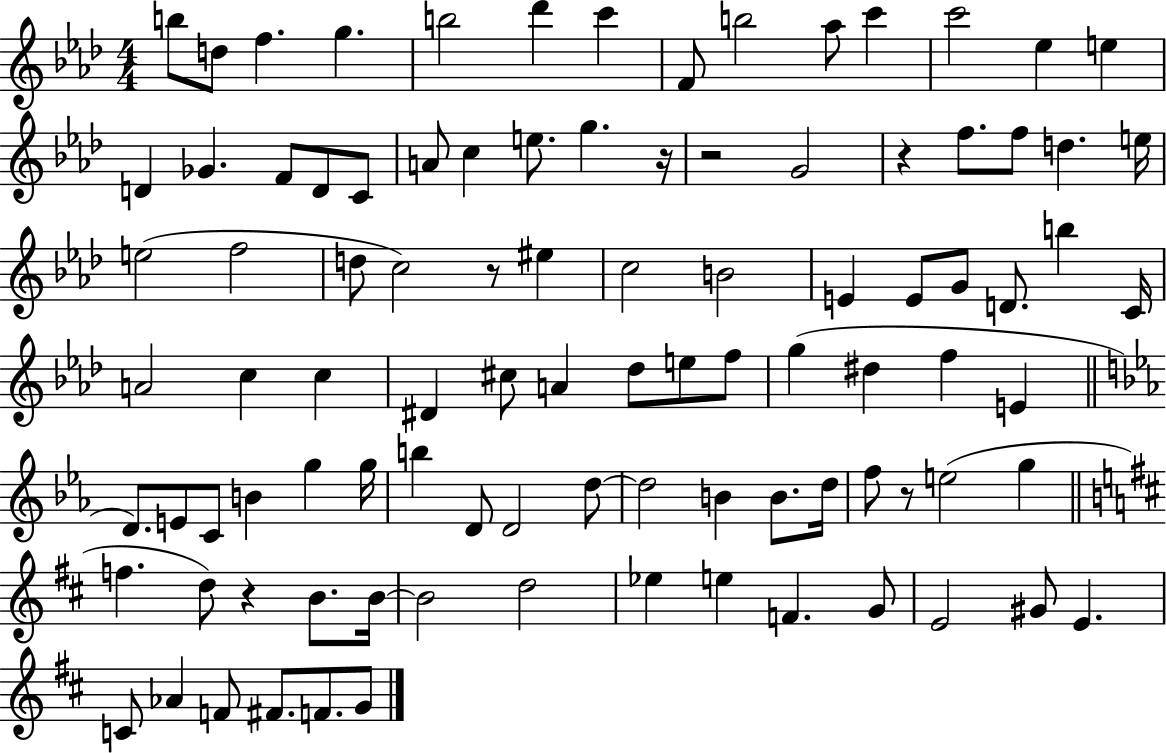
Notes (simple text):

B5/e D5/e F5/q. G5/q. B5/h Db6/q C6/q F4/e B5/h Ab5/e C6/q C6/h Eb5/q E5/q D4/q Gb4/q. F4/e D4/e C4/e A4/e C5/q E5/e. G5/q. R/s R/h G4/h R/q F5/e. F5/e D5/q. E5/s E5/h F5/h D5/e C5/h R/e E#5/q C5/h B4/h E4/q E4/e G4/e D4/e. B5/q C4/s A4/h C5/q C5/q D#4/q C#5/e A4/q Db5/e E5/e F5/e G5/q D#5/q F5/q E4/q D4/e. E4/e C4/e B4/q G5/q G5/s B5/q D4/e D4/h D5/e D5/h B4/q B4/e. D5/s F5/e R/e E5/h G5/q F5/q. D5/e R/q B4/e. B4/s B4/h D5/h Eb5/q E5/q F4/q. G4/e E4/h G#4/e E4/q. C4/e Ab4/q F4/e F#4/e. F4/e. G4/e